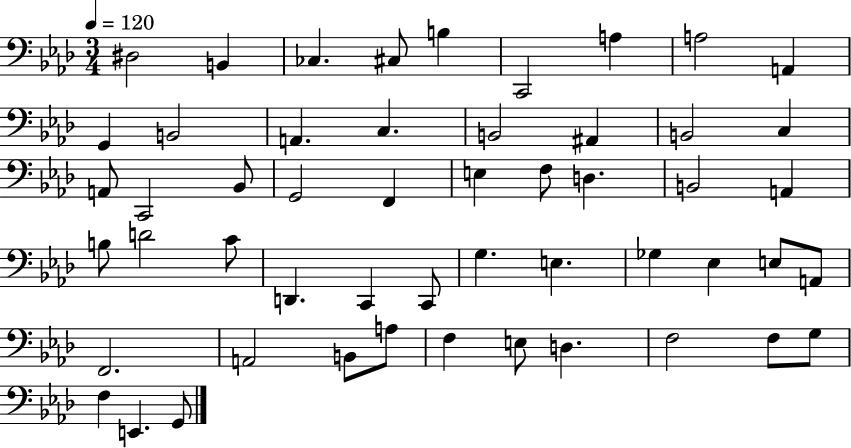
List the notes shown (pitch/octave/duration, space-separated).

D#3/h B2/q Cb3/q. C#3/e B3/q C2/h A3/q A3/h A2/q G2/q B2/h A2/q. C3/q. B2/h A#2/q B2/h C3/q A2/e C2/h Bb2/e G2/h F2/q E3/q F3/e D3/q. B2/h A2/q B3/e D4/h C4/e D2/q. C2/q C2/e G3/q. E3/q. Gb3/q Eb3/q E3/e A2/e F2/h. A2/h B2/e A3/e F3/q E3/e D3/q. F3/h F3/e G3/e F3/q E2/q. G2/e